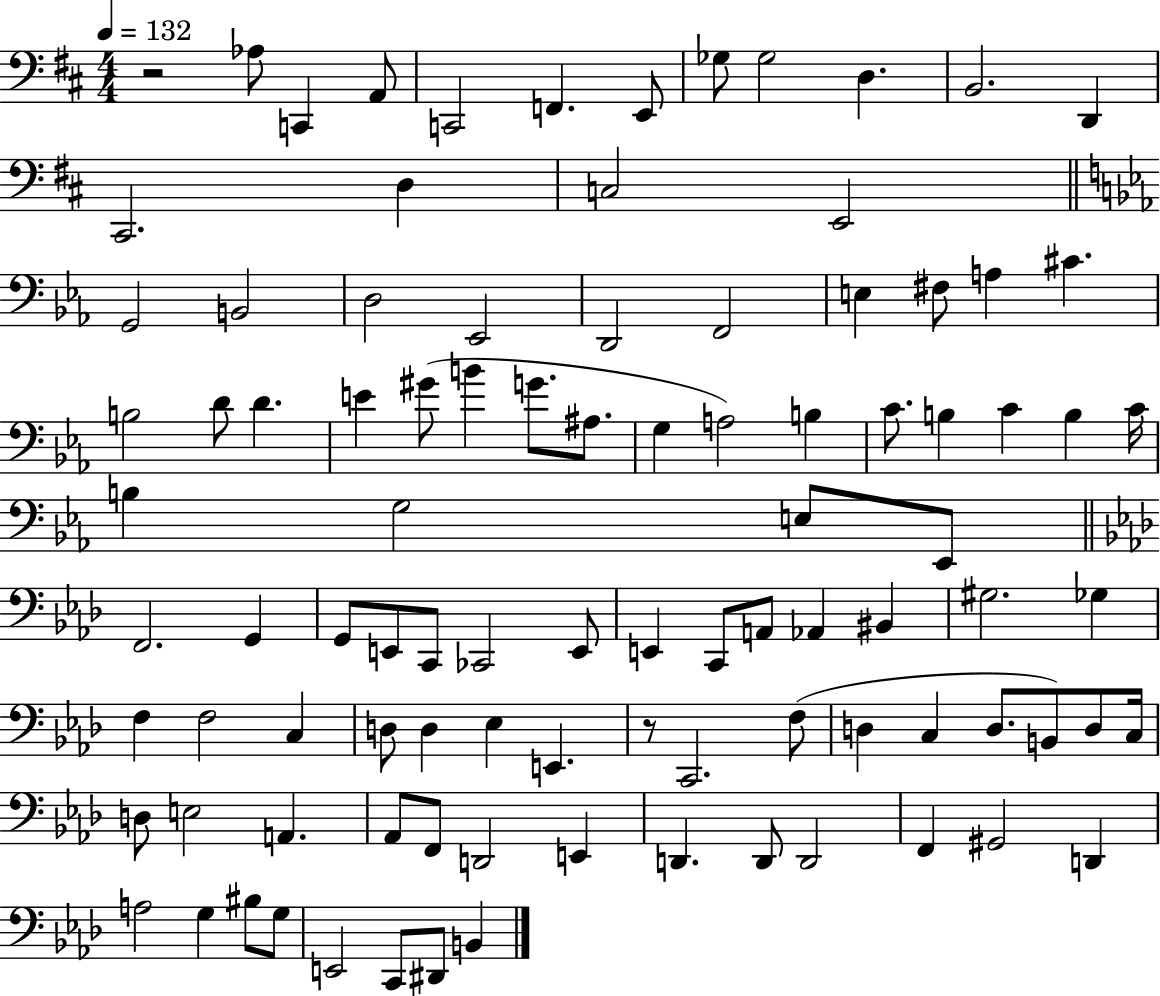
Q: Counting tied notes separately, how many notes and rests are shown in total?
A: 97